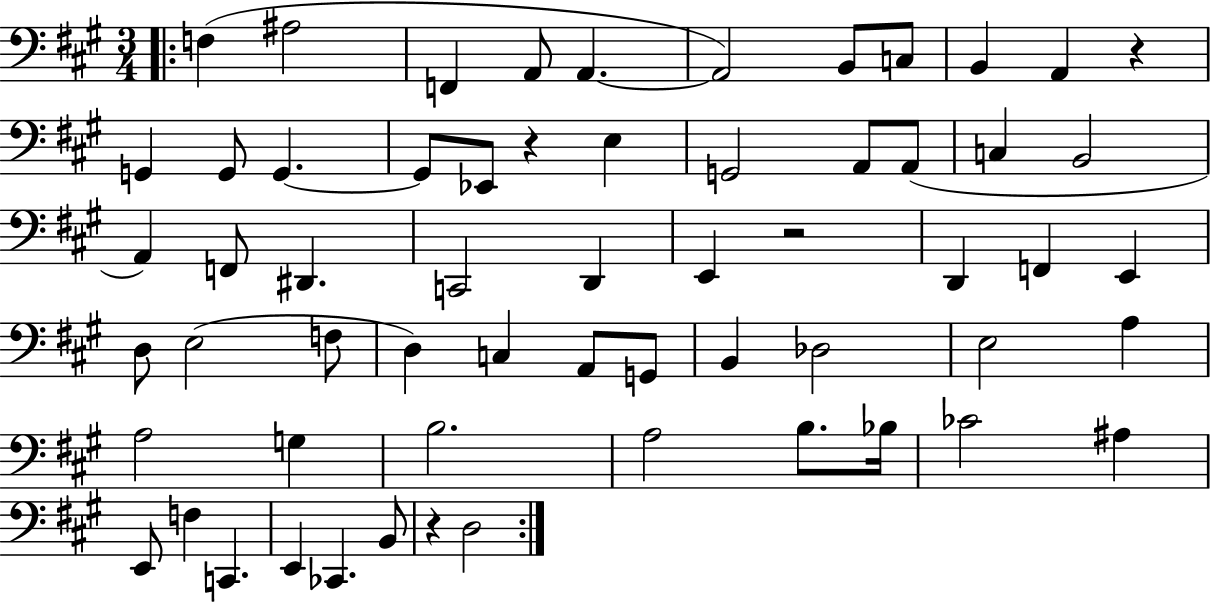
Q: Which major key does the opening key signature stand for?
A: A major